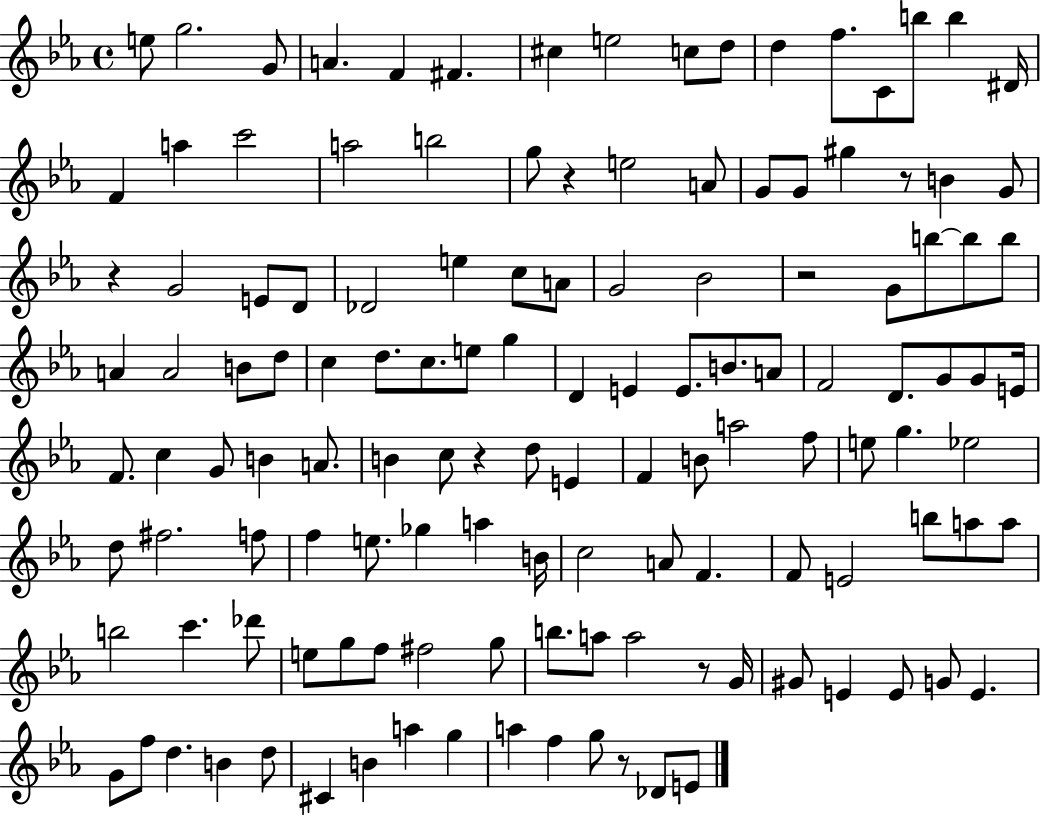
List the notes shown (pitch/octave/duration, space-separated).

E5/e G5/h. G4/e A4/q. F4/q F#4/q. C#5/q E5/h C5/e D5/e D5/q F5/e. C4/e B5/e B5/q D#4/s F4/q A5/q C6/h A5/h B5/h G5/e R/q E5/h A4/e G4/e G4/e G#5/q R/e B4/q G4/e R/q G4/h E4/e D4/e Db4/h E5/q C5/e A4/e G4/h Bb4/h R/h G4/e B5/e B5/e B5/e A4/q A4/h B4/e D5/e C5/q D5/e. C5/e. E5/e G5/q D4/q E4/q E4/e. B4/e. A4/e F4/h D4/e. G4/e G4/e E4/s F4/e. C5/q G4/e B4/q A4/e. B4/q C5/e R/q D5/e E4/q F4/q B4/e A5/h F5/e E5/e G5/q. Eb5/h D5/e F#5/h. F5/e F5/q E5/e. Gb5/q A5/q B4/s C5/h A4/e F4/q. F4/e E4/h B5/e A5/e A5/e B5/h C6/q. Db6/e E5/e G5/e F5/e F#5/h G5/e B5/e. A5/e A5/h R/e G4/s G#4/e E4/q E4/e G4/e E4/q. G4/e F5/e D5/q. B4/q D5/e C#4/q B4/q A5/q G5/q A5/q F5/q G5/e R/e Db4/e E4/e